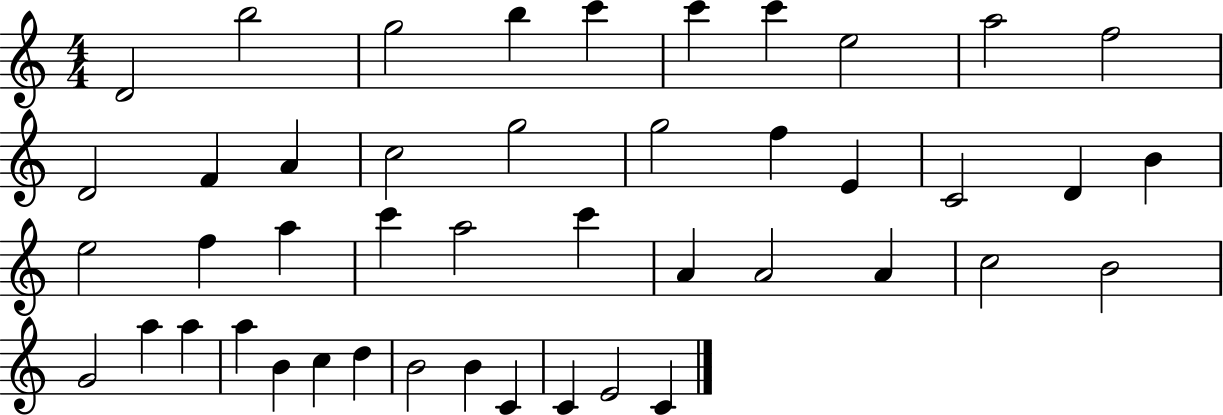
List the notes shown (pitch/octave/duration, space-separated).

D4/h B5/h G5/h B5/q C6/q C6/q C6/q E5/h A5/h F5/h D4/h F4/q A4/q C5/h G5/h G5/h F5/q E4/q C4/h D4/q B4/q E5/h F5/q A5/q C6/q A5/h C6/q A4/q A4/h A4/q C5/h B4/h G4/h A5/q A5/q A5/q B4/q C5/q D5/q B4/h B4/q C4/q C4/q E4/h C4/q